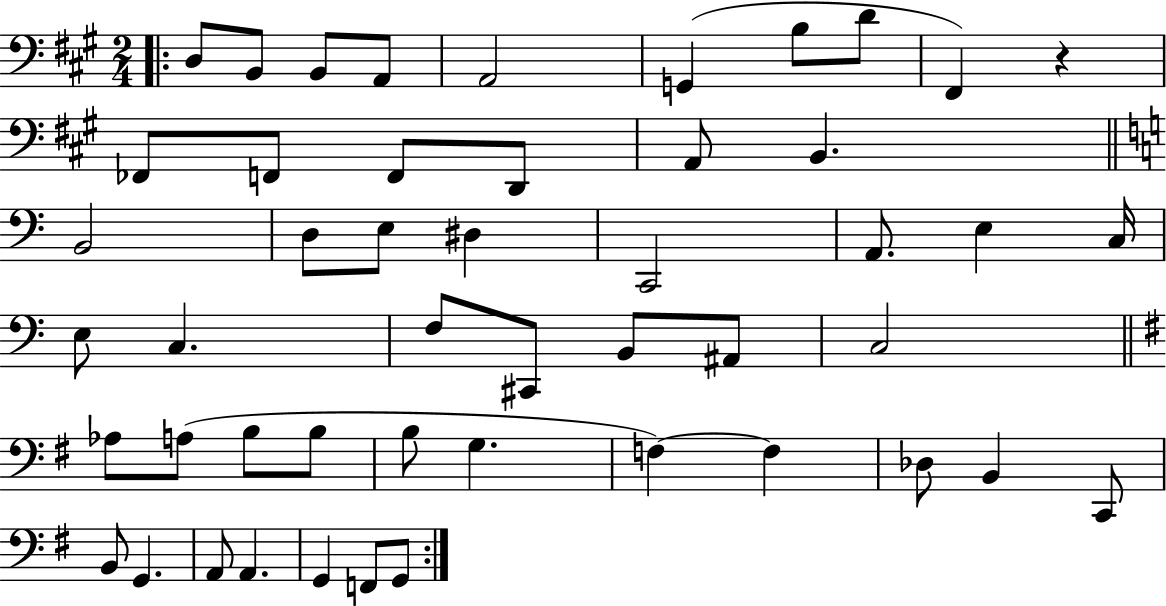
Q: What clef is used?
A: bass